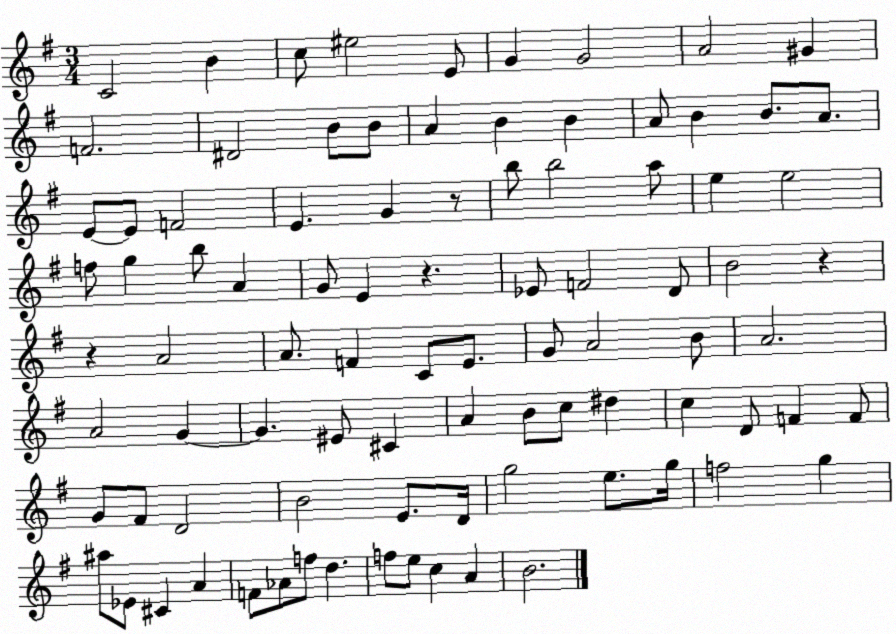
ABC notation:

X:1
T:
M:3/4
L:1/8
K:G
C4 B2 | c ^e4 =E | G2 G4 | A4 ^G2 |
=F6 | ^D4 B B | A2 B2 B2 | A B2 B3/2 A3/2 |
E- E =F4 | E3 G2 z | b b4 a | e2 e4 |
=f g2 b A2 | G E2 z3 | _E =F4 D | B4 z2 |
z2 A4 | A3/2 =F2 C E3/2 | G A4 B | A6 |
A4 G2- | G3 ^E ^C2 | A2 B c ^d2 | c2 D =F2 =F |
G F D4 | B4 E3/2 D/2 | g4 e3/2 g/2 | =f4 g2 |
^a _E ^C2 =A2 | =F _A =f d3 | =f e c2 A2 | B6 |]